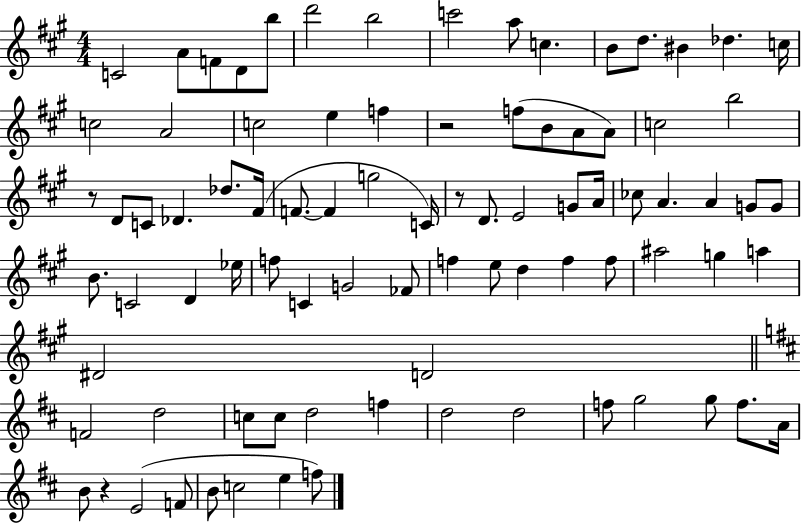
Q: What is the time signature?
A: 4/4